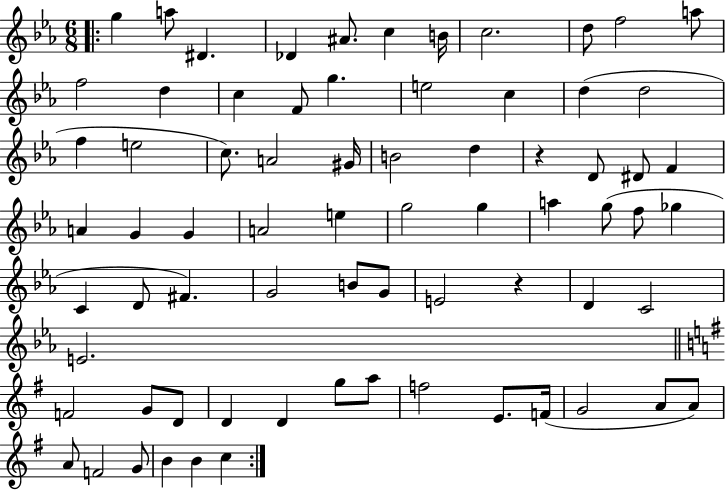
X:1
T:
M:6/8
L:1/8
K:Eb
|: g2 =a ^D3 | _D2 ^A3/2 c2 =B/2 | c6 | d f4 =a |
f4 d2 | c2 F g3 | =e4 c2 | (d2 d4 |
f2 =e4 | c3/2) =A4 ^G/2 | =B4 d2 | z2 D ^D F2 |
=A2 G2 G2 | =A4 =e2 | g4 g2 | =a2 (g f _g2 |
C2 D ^F3) | G4 =B G | =E4 z2 | D2 C4 |
=E6 ||
K:G
=F4 G D | D2 D2 g a | =f4 E3/2 (=F/2 | G4 A A) |
A =F4 G | B2 B2 c2 :|